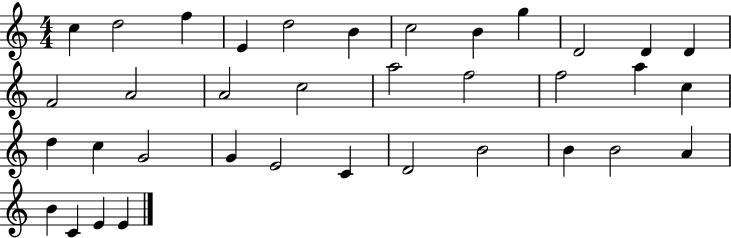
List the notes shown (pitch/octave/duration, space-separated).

C5/q D5/h F5/q E4/q D5/h B4/q C5/h B4/q G5/q D4/h D4/q D4/q F4/h A4/h A4/h C5/h A5/h F5/h F5/h A5/q C5/q D5/q C5/q G4/h G4/q E4/h C4/q D4/h B4/h B4/q B4/h A4/q B4/q C4/q E4/q E4/q